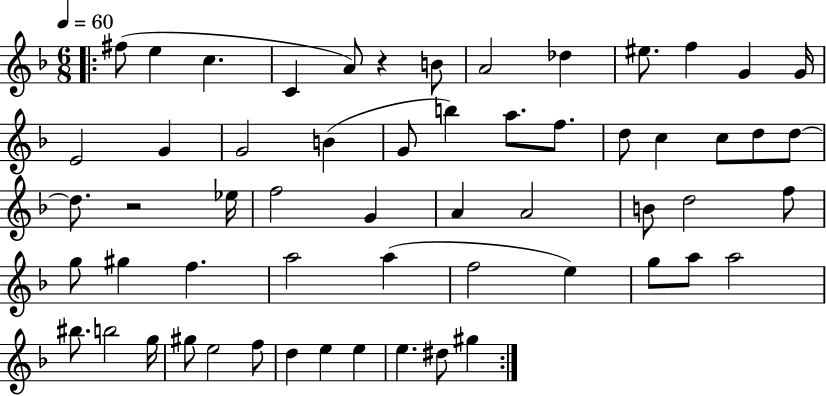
{
  \clef treble
  \numericTimeSignature
  \time 6/8
  \key f \major
  \tempo 4 = 60
  \repeat volta 2 { \bar ".|:" fis''8( e''4 c''4. | c'4 a'8) r4 b'8 | a'2 des''4 | eis''8. f''4 g'4 g'16 | \break e'2 g'4 | g'2 b'4( | g'8 b''4) a''8. f''8. | d''8 c''4 c''8 d''8 d''8~ | \break d''8. r2 ees''16 | f''2 g'4 | a'4 a'2 | b'8 d''2 f''8 | \break g''8 gis''4 f''4. | a''2 a''4( | f''2 e''4) | g''8 a''8 a''2 | \break bis''8. b''2 g''16 | gis''8 e''2 f''8 | d''4 e''4 e''4 | e''4. dis''8 gis''4 | \break }
}